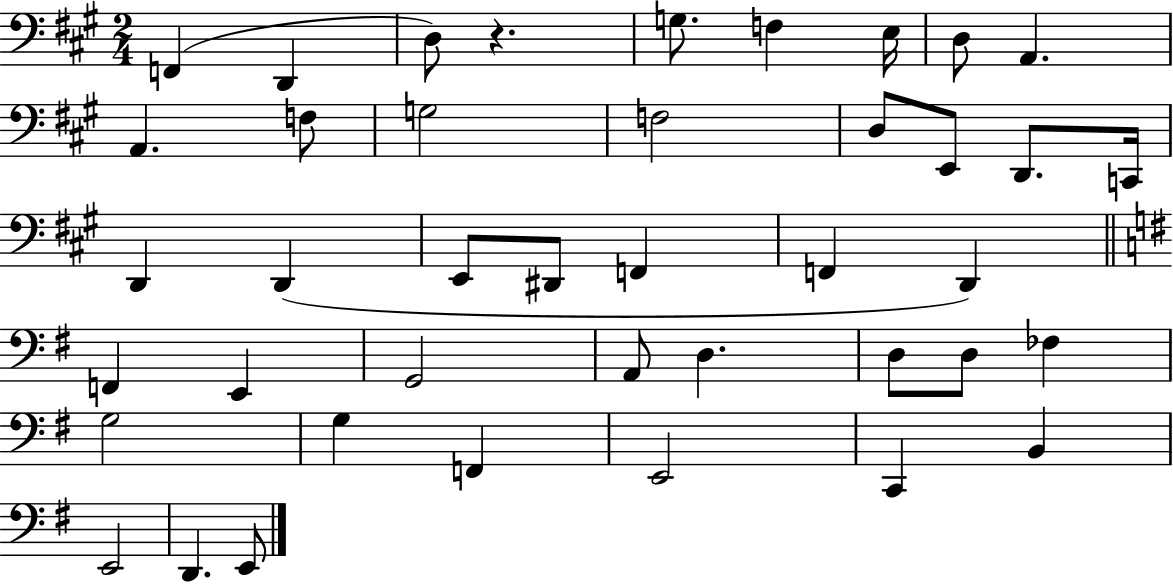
{
  \clef bass
  \numericTimeSignature
  \time 2/4
  \key a \major
  f,4( d,4 | d8) r4. | g8. f4 e16 | d8 a,4. | \break a,4. f8 | g2 | f2 | d8 e,8 d,8. c,16 | \break d,4 d,4( | e,8 dis,8 f,4 | f,4 d,4) | \bar "||" \break \key g \major f,4 e,4 | g,2 | a,8 d4. | d8 d8 fes4 | \break g2 | g4 f,4 | e,2 | c,4 b,4 | \break e,2 | d,4. e,8 | \bar "|."
}